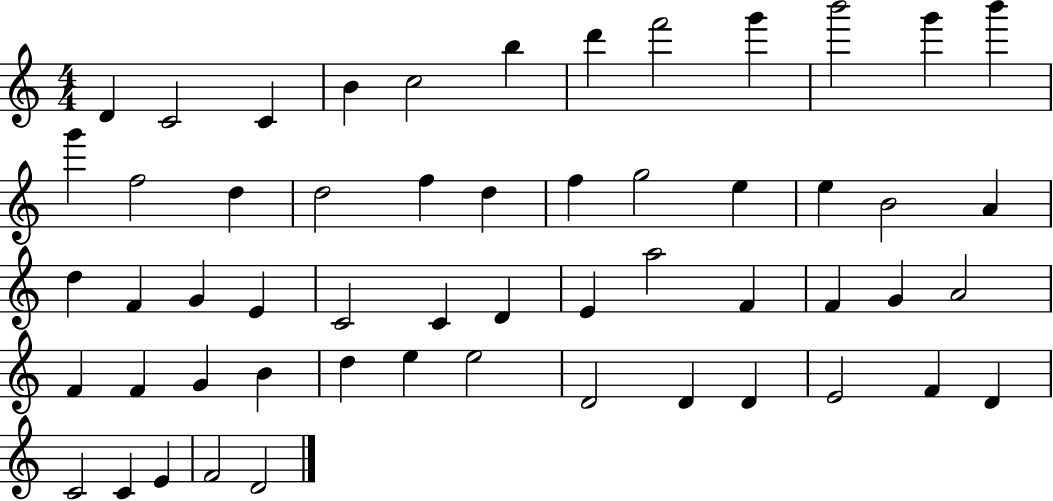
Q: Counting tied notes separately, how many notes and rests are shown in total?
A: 55